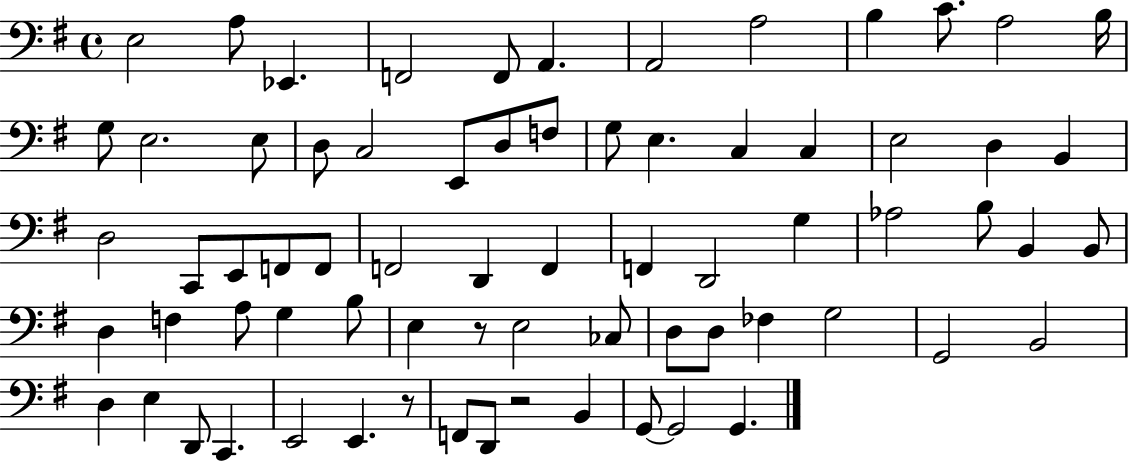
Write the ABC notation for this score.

X:1
T:
M:C
L:1/8
K:G clef=bass
E,4 A, _E,,3 | =F,,4 =F,, A,,3 | A,,4 A,4 | B,2 C3/2 A,4 B,/2 |
G, E,6 E, | D, C,4 E,, D, =F, | G, E,3 C,2 C,2 | E,4 D,2 B,,2 |
D,4 C,, E,, =F,, =F,, | =F,,4 D,,2 =F,,2 | =F,,2 D,,4 G,2 | _A,4 B, B,,2 B,, |
D,2 =F,2 A, G,2 B, | E,2 z E,4 _C, | D, D, _F,2 G,4 | G,,4 B,,4 |
D,2 E,2 D,, C,,3 | E,,4 E,,3 z | =F,, D,, z4 B,,2 | G,,- G,,4 G,,3 |]